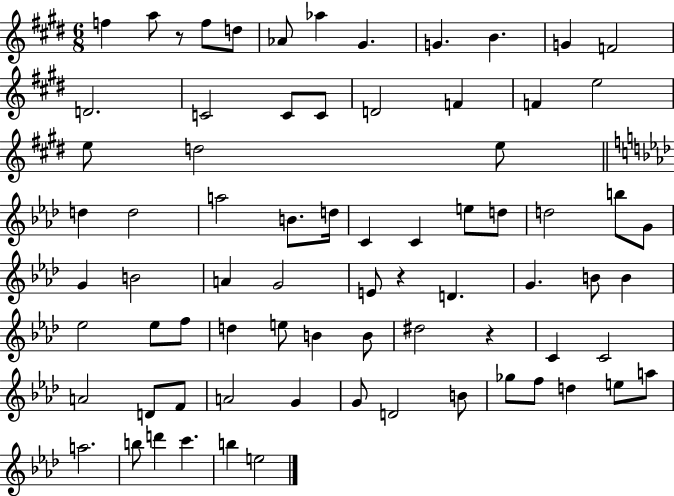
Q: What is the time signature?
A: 6/8